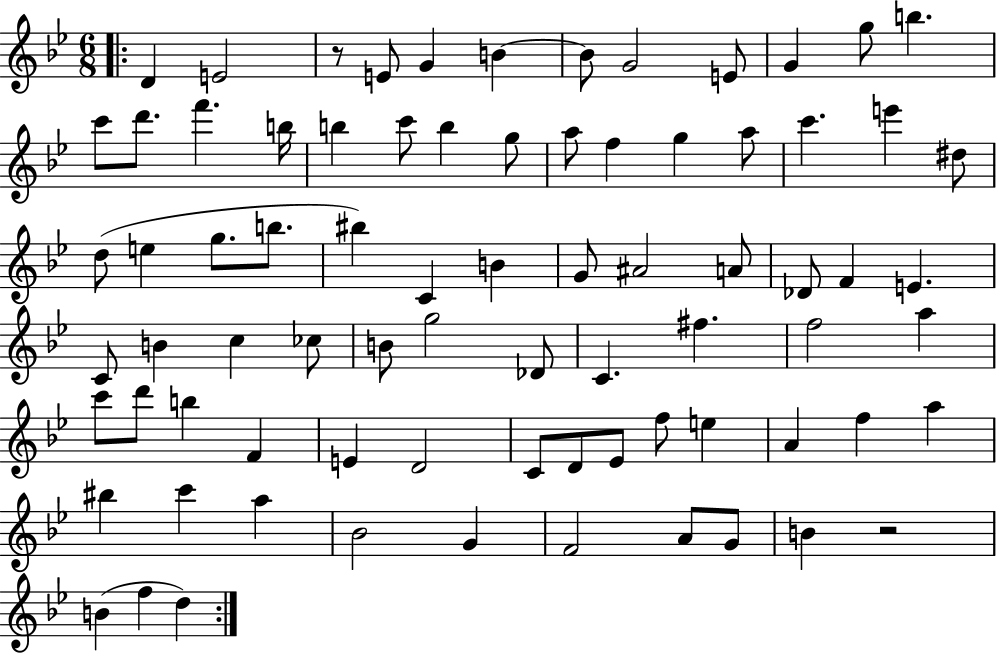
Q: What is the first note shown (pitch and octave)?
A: D4